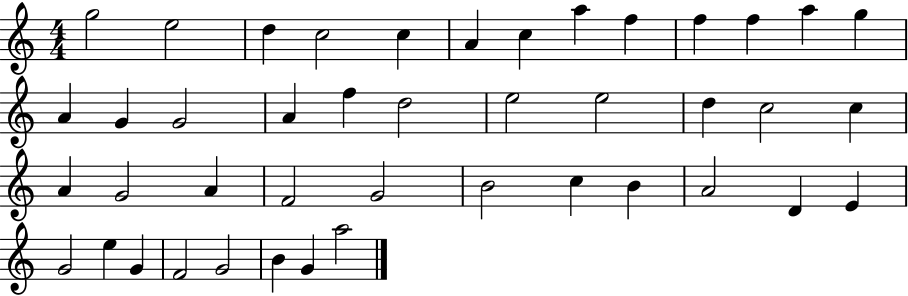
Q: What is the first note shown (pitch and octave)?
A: G5